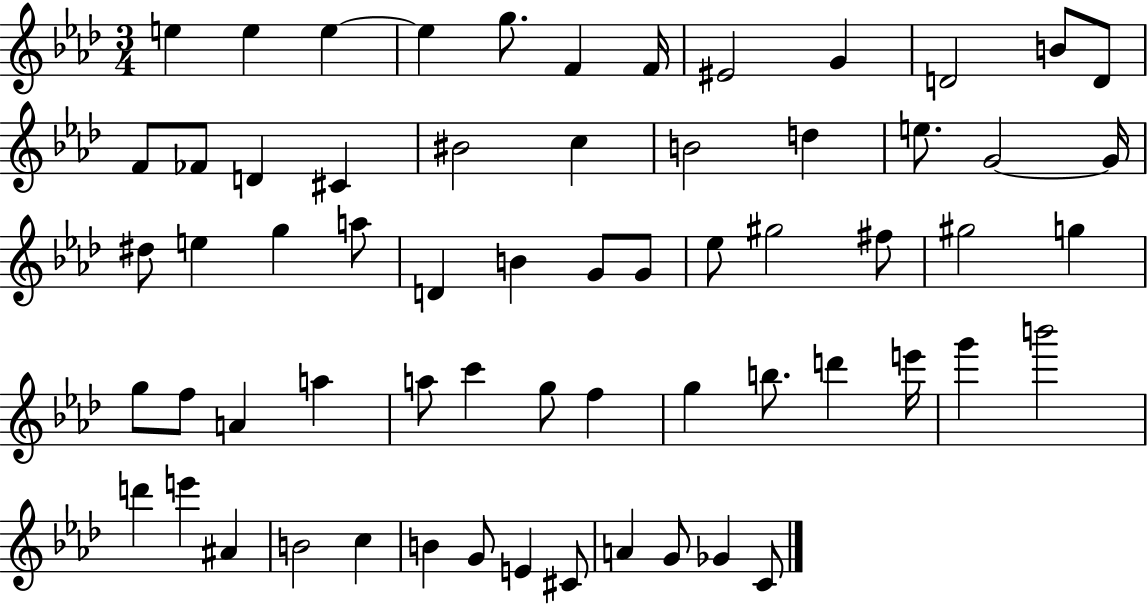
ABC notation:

X:1
T:
M:3/4
L:1/8
K:Ab
=e2 =e2 =e2- | =e2 g3/2 F2 F/2 | ^E4 G2 | =D4 =B =D |
F _F =D2 ^C2 | ^B4 c2 | =B4 =d2 | =e3/2 G4- G/2 |
^d =e2 g2 =a | =D2 =B2 G G | e ^g4 ^f | ^g4 =g2 |
g f =A2 =a2 | =a c'2 g f2 | g2 =b3/2 =d'2 =e'/2 | g'2 =b'4 |
=d'2 =e'2 ^A2 | =B4 c2 | =B2 G =E2 ^C | =A2 G _G2 C |]